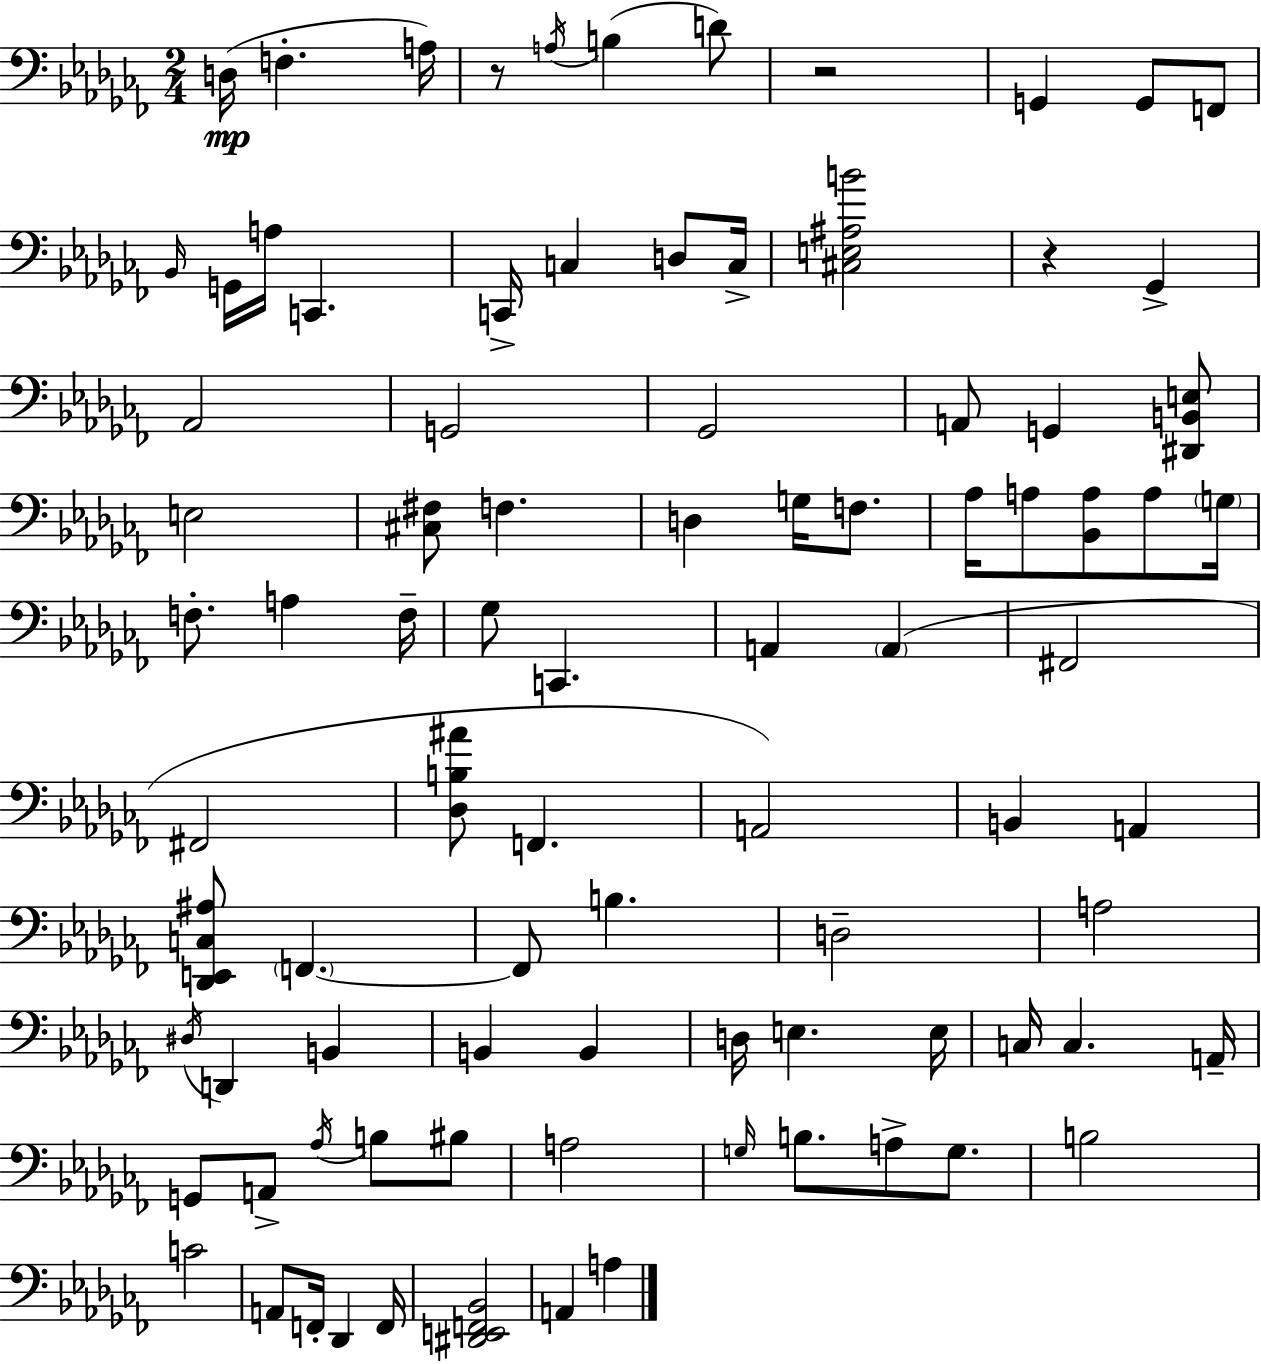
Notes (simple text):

D3/s F3/q. A3/s R/e {A3/s} B3/q D4/e R/h G2/q G2/e F2/e {Bb2/s} G2/s A3/s C2/q. C2/s C3/q D3/e C3/s [C#3,E3,A#3,B4]/h R/q Gb2/q Ab2/h G2/h Gb2/h A2/e G2/q [D#2,B2,E3]/e E3/h [C#3,F#3]/e F3/q. D3/q G3/s F3/e. Ab3/s A3/e [Bb2,A3]/e A3/e G3/s F3/e. A3/q F3/s Gb3/e C2/q. A2/q A2/q F#2/h F#2/h [Db3,B3,A#4]/e F2/q. A2/h B2/q A2/q [Db2,E2,C3,A#3]/e F2/q. F2/e B3/q. D3/h A3/h {D#3/s} D2/q B2/q B2/q B2/q D3/s E3/q. E3/s C3/s C3/q. A2/s G2/e A2/e {Ab3/s} B3/e B#3/e A3/h {G3/s} B3/e. A3/e G3/e. B3/h C4/h A2/e F2/s Db2/q F2/s [D#2,E2,F2,Bb2]/h A2/q A3/q